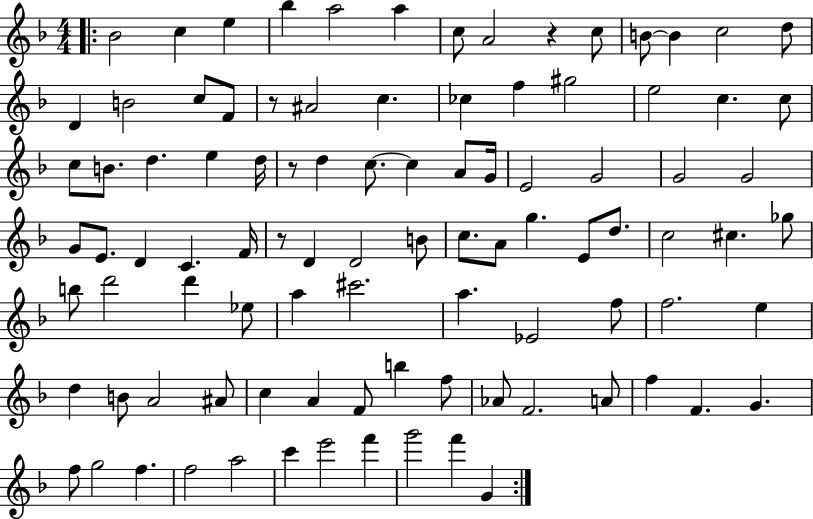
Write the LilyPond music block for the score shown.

{
  \clef treble
  \numericTimeSignature
  \time 4/4
  \key f \major
  \repeat volta 2 { \bar ".|:" bes'2 c''4 e''4 | bes''4 a''2 a''4 | c''8 a'2 r4 c''8 | b'8~ b'4 c''2 d''8 | \break d'4 b'2 c''8 f'8 | r8 ais'2 c''4. | ces''4 f''4 gis''2 | e''2 c''4. c''8 | \break c''8 b'8. d''4. e''4 d''16 | r8 d''4 c''8.~ c''4 a'8 g'16 | e'2 g'2 | g'2 g'2 | \break g'8 e'8. d'4 c'4. f'16 | r8 d'4 d'2 b'8 | c''8. a'8 g''4. e'8 d''8. | c''2 cis''4. ges''8 | \break b''8 d'''2 d'''4 ees''8 | a''4 cis'''2. | a''4. ees'2 f''8 | f''2. e''4 | \break d''4 b'8 a'2 ais'8 | c''4 a'4 f'8 b''4 f''8 | aes'8 f'2. a'8 | f''4 f'4. g'4. | \break f''8 g''2 f''4. | f''2 a''2 | c'''4 e'''2 f'''4 | g'''2 f'''4 g'4 | \break }
}